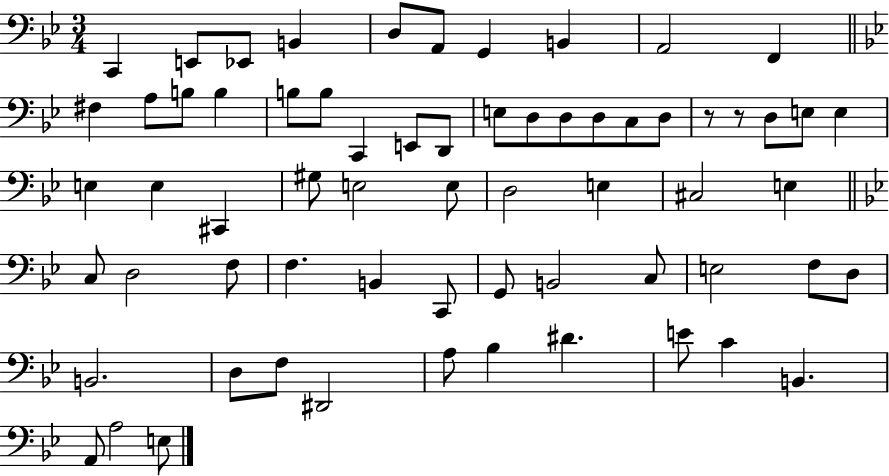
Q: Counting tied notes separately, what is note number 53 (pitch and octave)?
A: F3